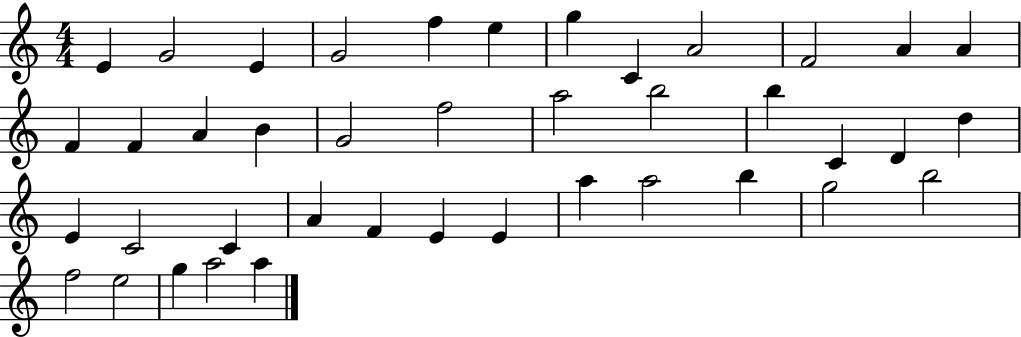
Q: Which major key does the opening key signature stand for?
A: C major